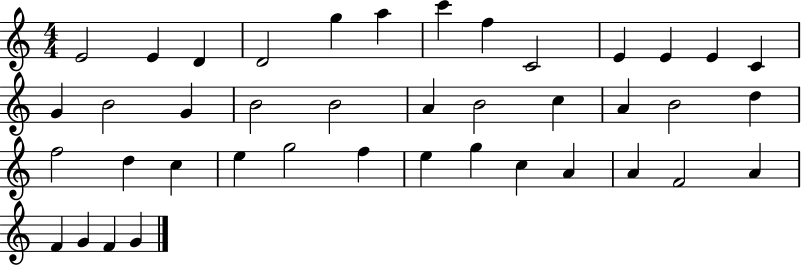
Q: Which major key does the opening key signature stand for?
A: C major